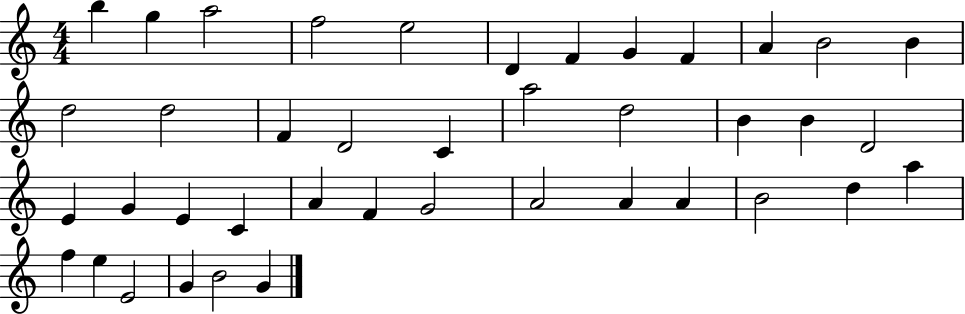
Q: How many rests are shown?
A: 0